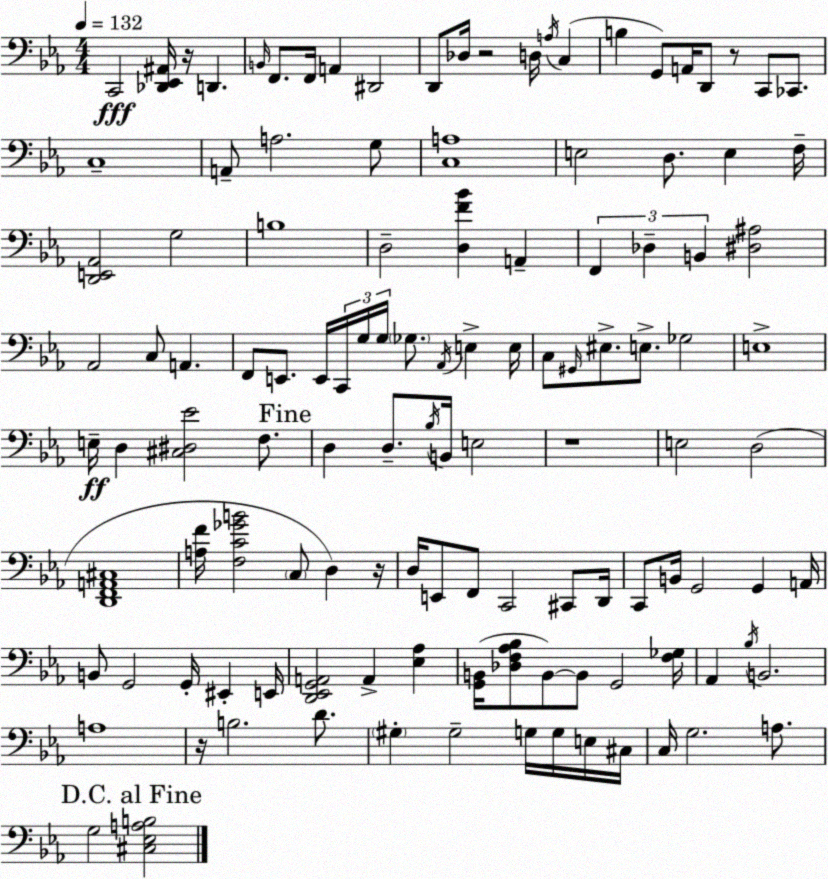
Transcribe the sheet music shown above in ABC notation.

X:1
T:
M:4/4
L:1/8
Q:1/4=132
K:Cm clef=bass
!fff!C,,4 [_D,,E,,^A,,]/2 z/2 =D,,3 | {=B,,/2} F,,3/2 F,,/2 =A,,2 ^D,,4 | D,, _D,/2 z4 =D,/2 {/=A,/2} (C,2 | =B,2 G,,) =A,,/2 D,, z C,, _C,,3/2 |
!tenuto!C,8 | !tenuto!=A,, =A,6 G, | [C,=A,]8 | =E,4 D,3/2 =E,2 !tenuto!F,/2 |
[D,,=E,,A,,]4 G,4 | =B,8 | !tenuto!D,4 [D,FB]2 !tenuto!=A,,2 | (3F,,2 !tenuto!_D,2 =B,,2 [^D,^A,]4 |
A,,4 C, =A,,3 | F,, =E,,3/2 =E,,/2 (3C,,/2 G,/2 G,/2 _G,3/2 {/A,,/2} !accent!=E,2 =E,/2 | C, {^G,,/2} !accent!^E,3/2 !accent!=E,3/2 _G,4 | !accent!=E,8 |
!ff!!tenuto!=E,/2 D,2 [^C,^D,_E]4 F,3/2 "^Fine"| D,2 !tenuto!D,3/2 {/B,/2} =B,,/2 =E,4 | z8 | =E,4 (D,4 |
[D,,F,,=A,,^C,]8 | [=A,F]/2 [F,C_G=B]4 C, D,2) z/2 | D,/2 =E,, F,, C,,4 ^C,, D,,/2 | C,, =B,,/2 G,,4 G,,2 =A,,/2 |
=B,, G,,4 .G,,/2 .^E,,2 =E,,/2 | [D,,E,,G,,=A,,]4 !accent!=A,,2 [E,_A,]2 | ([G,,=B,,]/2 [_D,F,A,_B,] =B,,-) =B,, G,,4 [F,_G,]/2 | A,,2 {/B,/2} =B,,6 |
=A,8 | z/2 =B,6 D3/2 | .^G,2 !tenuto!^G,4 =G,/2 =G,/2 =E,/2 ^C,/2 | C,/2 G,6 =A,3/2 |
G,4 [^C,E,=A,=B,]4 "^D.C. al Fine"|]